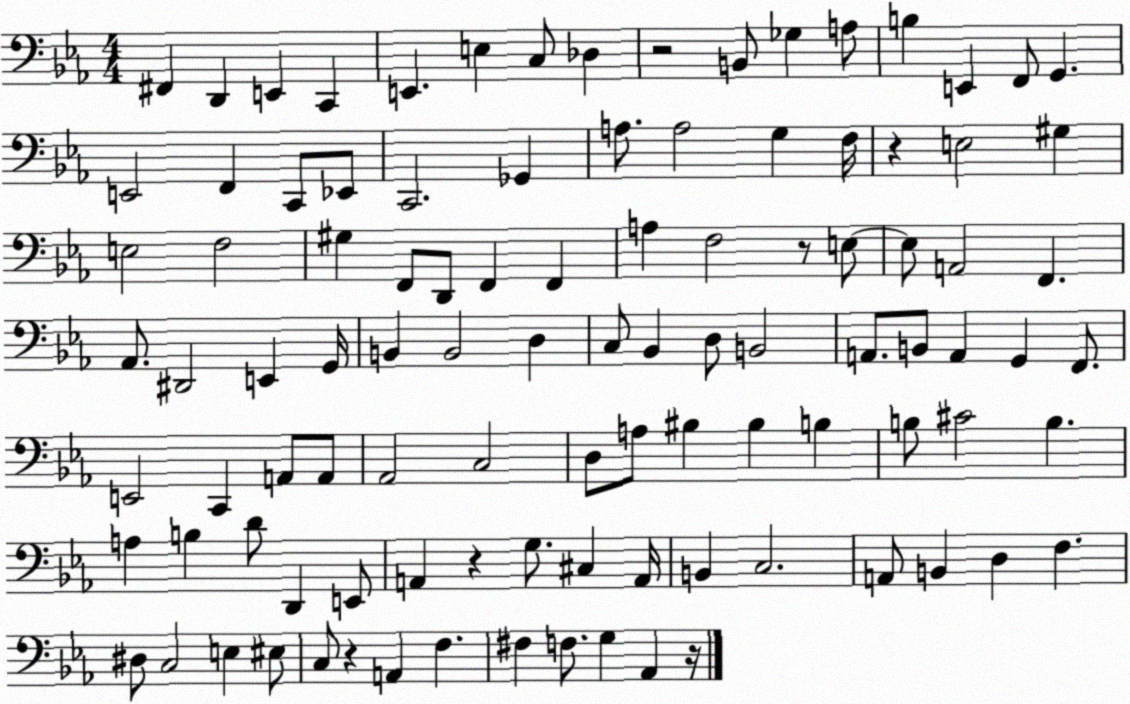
X:1
T:
M:4/4
L:1/8
K:Eb clef=bass
^F,,2 D,,2 =E,,2 C,,2 | =E,,3 =E,2 C, _D,2 | z4 =B,, _G,2 =A, | =B,2 =E,,2 F,, G,,3 |
=E,,4 F,,2 C,, _E,, | C,,6 _G,,2 | =A,3/2 =A,4 G,2 F,/2 | z2 =E,4 ^G,2 |
=E,4 F,4 | ^G,2 F,, D,, F,,2 F,,2 | =A,2 F,4 z =E,- | =E, =A,,4 F,,3 |
A,,3/2 ^D,,4 =E,,2 G,,/2 | =B,,2 =B,,4 D,2 | C, B,,2 D, =B,,4 | =A,,3/2 =B,, =A,,2 G,,2 F,,3/2 |
=E,,4 C,,2 =A,, =A,, | A,,4 C,4 | D, =A, ^B,2 ^B,2 =B,2 | =B, ^C4 =B,3 |
=A,2 =B,2 D D,,2 =E,, | =A,,2 z2 G,3/2 ^C,2 =A,,/2 | =B,,2 C,6 | =A,, =B,,2 D,2 F,3 |
^D, C,4 =E,2 ^E, | C, z2 =A,,2 F,3 | ^F,2 =F,3/2 G,2 A,,2 z/2 |]